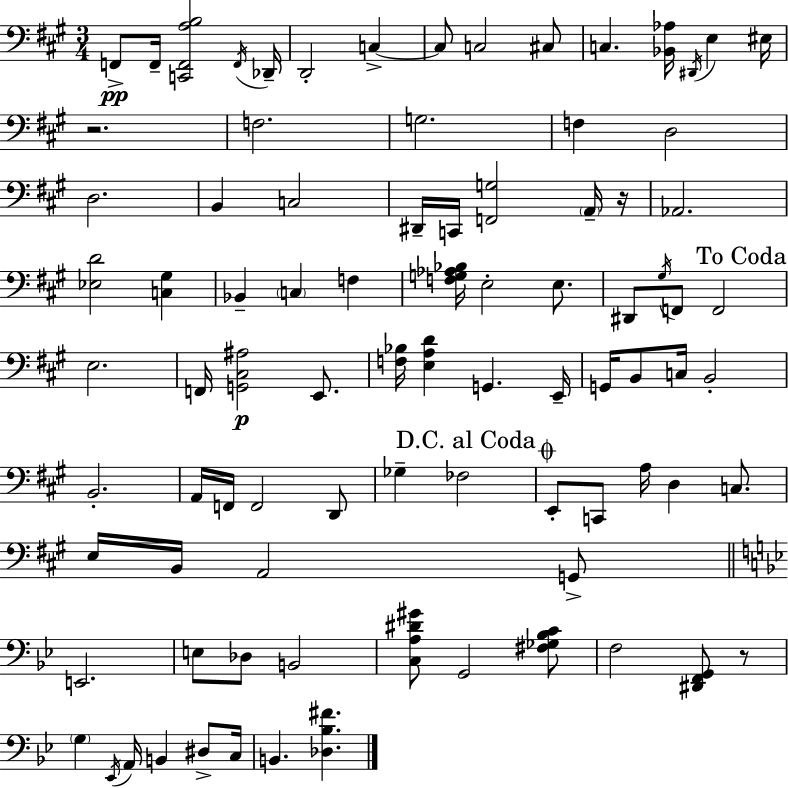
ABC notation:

X:1
T:
M:3/4
L:1/8
K:A clef=bass
!pp!!accent!=F,, !tenuto!=F,,/2 [=C,,=F,,A,B,]4 {/=F,,/2} !tenuto!_D,,/2 | .D,,4 !accent!=C,2- | =C, =C,4 ^C, | =C,3 [_B,,_A,]/2 {/^D,,/2} E,2 ^E,/2 |
z6 | =F,6 | =G,6 | =F,2 D,4 |
D,6 | B,,2 =C,4 | !tenuto!^D,,/2 =C,,/2 [=F,,=G,]4 !tenuto!A,,/2 z/2 | _A,,6 |
[_E,D]4 [=C,G,]2 | !tenuto!_B,,2 =C,2 =F,2 | [=F,=G,_A,_B,]/2 .E,4 E,3/2 | ^D,, {/G,/2} =F,, =F,,4 "^To Coda"|
E,6 | =F,,/2 !p![=G,,C,^A,]4 E,,3/2 | [=F,_B,]/2 [E,A,D]2 =G,,3 !tenuto!E,,/2 | =G,,/2 B,, =C,/2 .B,,4 |
.B,,6 | A,,/2 =F,,/2 =F,,4 D,, | !tenuto!_G,2 _F,4 "^D.C. al Coda"| !coda!.E,, =C,, A,/2 D,2 =C,3/2 |
E,/2 B,,/2 A,,4 !accent!=G,, ||
K:Gm clef=bass
=E,,6 | =E, _D, =B,,4 | [C,A,^D^G] =G,,4 [^F,_G,B,C] | F,4 [^D,,F,,G,,] z |
G,2 {/E,,/2} A,,/2 =B,,2 !accent!^D, C,/2 | =B,,3 [_D,_B,^F]3 |]